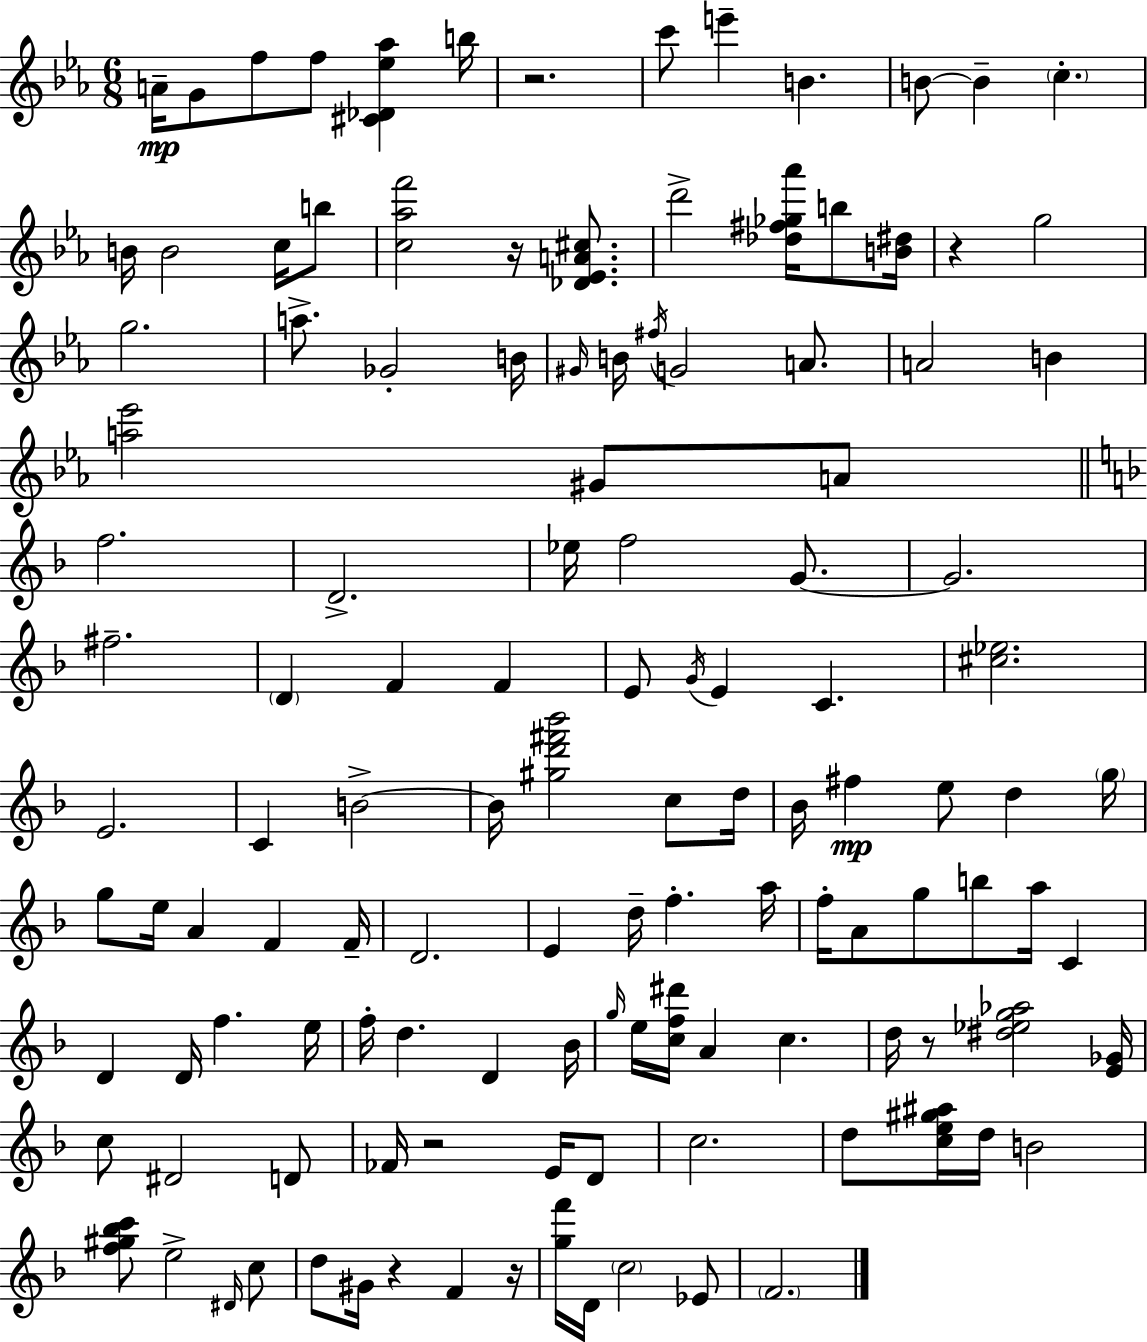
A4/s G4/e F5/e F5/e [C#4,Db4,Eb5,Ab5]/q B5/s R/h. C6/e E6/q B4/q. B4/e B4/q C5/q. B4/s B4/h C5/s B5/e [C5,Ab5,F6]/h R/s [Db4,Eb4,A4,C#5]/e. D6/h [Db5,F#5,Gb5,Ab6]/s B5/e [B4,D#5]/s R/q G5/h G5/h. A5/e. Gb4/h B4/s {G#4/s} B4/s {F#5/s} G4/h A4/e. A4/h B4/q [A5,Eb6]/h G#4/e A4/e F5/h. D4/h. Eb5/s F5/h G4/e. G4/h. F#5/h. D4/q F4/q F4/q E4/e {G4/s} E4/q C4/q. [C#5,Eb5]/h. E4/h. C4/q B4/h B4/s [G#5,D6,F#6,Bb6]/h C5/e D5/s Bb4/s F#5/q E5/e D5/q G5/s G5/e E5/s A4/q F4/q F4/s D4/h. E4/q D5/s F5/q. A5/s F5/s A4/e G5/e B5/e A5/s C4/q D4/q D4/s F5/q. E5/s F5/s D5/q. D4/q Bb4/s {G5/s} E5/s [C5,F5,D#6]/s A4/q C5/q. D5/s R/e [D#5,Eb5,G5,Ab5]/h [E4,Gb4]/s C5/e D#4/h D4/e Fb4/s R/h E4/s D4/e C5/h. D5/e [C5,E5,G#5,A#5]/s D5/s B4/h [F5,G#5,Bb5,C6]/e E5/h {D#4/s} C5/e D5/e G#4/s R/q F4/q R/s [G5,F6]/s D4/s C5/h Eb4/e F4/h.